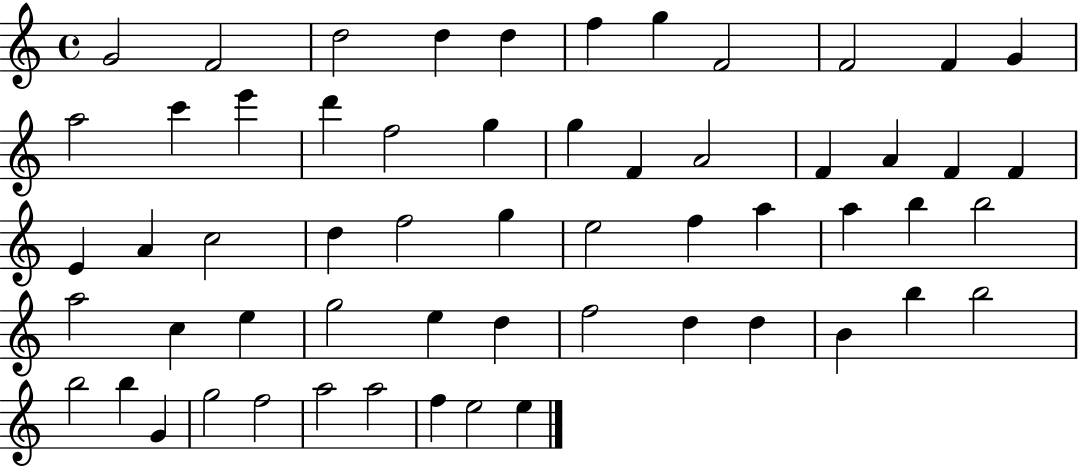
X:1
T:
M:C
L:1/8
K:C
G4 F4 | d4 d2 d2 | f2 g2 F4 | F4 F2 G2 |
a4 c'2 e'2 | d'2 f4 g2 | g2 F2 A4 | F2 A2 F2 F2 |
E2 A2 c4 | d2 f4 g2 | e4 f2 a2 | a2 b2 b4 |
a4 c2 e2 | g4 e2 d2 | f4 d2 d2 | B2 b2 b4 |
b4 b2 G2 | g4 f4 | a4 a4 | f2 e4 e2 |]